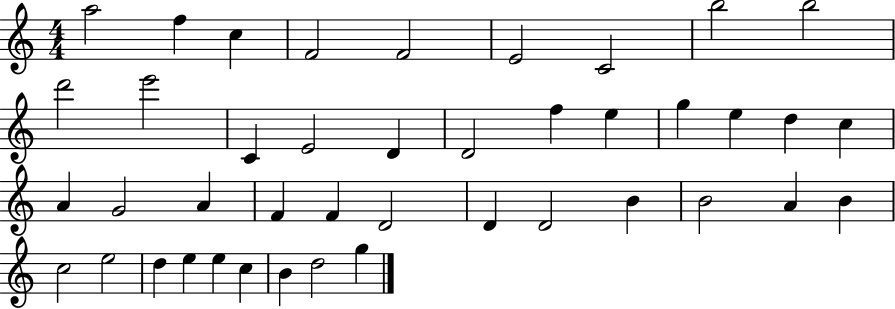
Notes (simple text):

A5/h F5/q C5/q F4/h F4/h E4/h C4/h B5/h B5/h D6/h E6/h C4/q E4/h D4/q D4/h F5/q E5/q G5/q E5/q D5/q C5/q A4/q G4/h A4/q F4/q F4/q D4/h D4/q D4/h B4/q B4/h A4/q B4/q C5/h E5/h D5/q E5/q E5/q C5/q B4/q D5/h G5/q